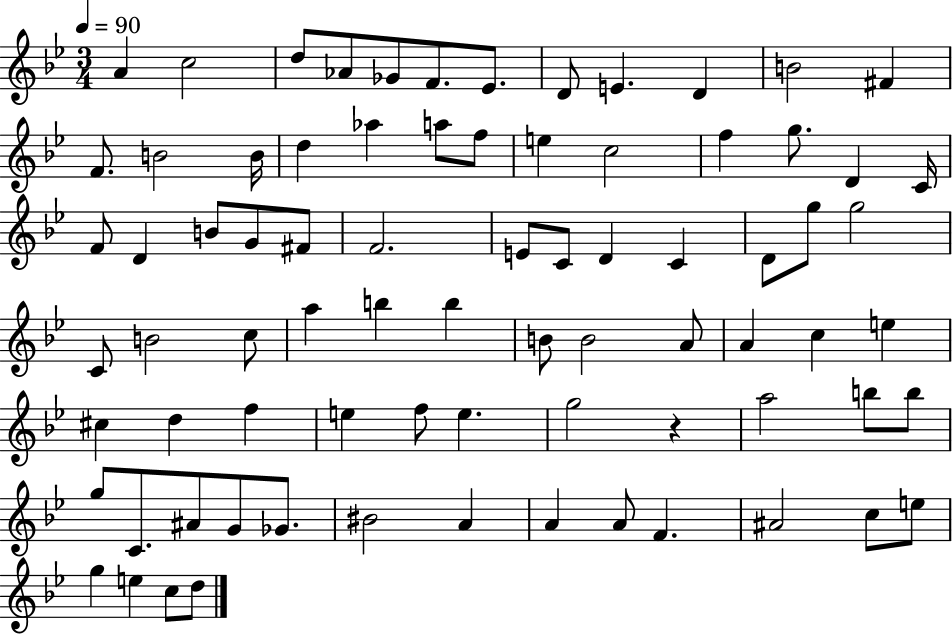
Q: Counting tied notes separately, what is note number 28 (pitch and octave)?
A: B4